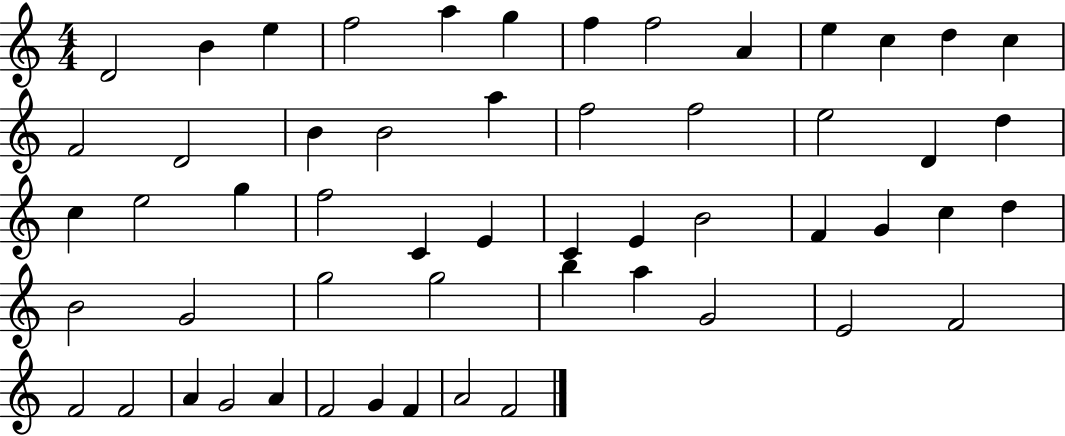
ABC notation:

X:1
T:
M:4/4
L:1/8
K:C
D4 B2 e2 | f4 a2 g2 | f2 f4 A2 | e2 c2 d2 c2 |
F4 D4 | B2 B4 a2 | f4 f4 | e4 D2 d2 |
c2 e4 g2 | f4 C2 E2 | C2 E2 B4 | F2 G2 c2 d2 |
B4 G4 | g4 g4 | b2 a2 G4 | E4 F4 |
F4 F4 | A2 G4 A2 | F4 G2 F2 | A4 F4 |]